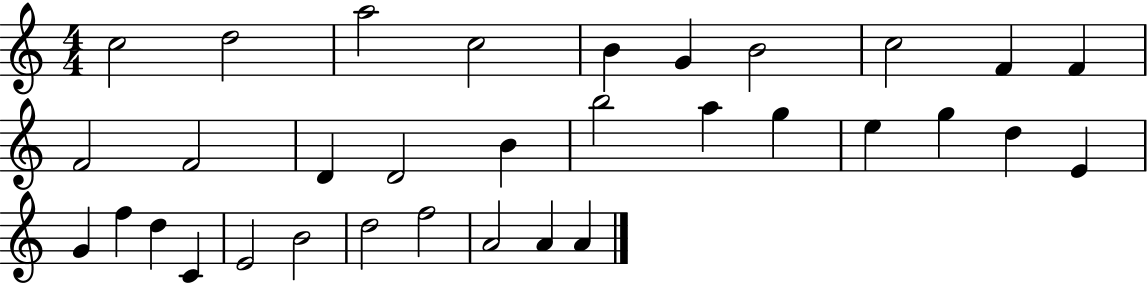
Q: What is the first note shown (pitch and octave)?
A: C5